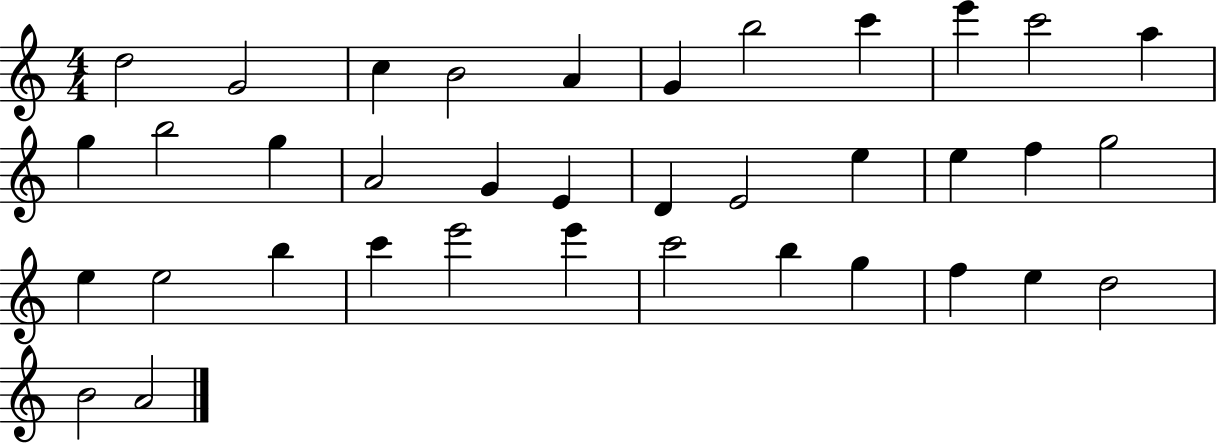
X:1
T:
M:4/4
L:1/8
K:C
d4 G4 | c2 B4 A2 | G2 b4 c'2 | e'2 c'4 a2 |
g2 b4 g2 | A4 G2 E2 | D2 E4 e2 | e2 f2 g4 |
e2 e4 b2 | c'2 e'4 e'2 | c'4 b2 g2 | f2 e2 d4 |
B4 A4 |]